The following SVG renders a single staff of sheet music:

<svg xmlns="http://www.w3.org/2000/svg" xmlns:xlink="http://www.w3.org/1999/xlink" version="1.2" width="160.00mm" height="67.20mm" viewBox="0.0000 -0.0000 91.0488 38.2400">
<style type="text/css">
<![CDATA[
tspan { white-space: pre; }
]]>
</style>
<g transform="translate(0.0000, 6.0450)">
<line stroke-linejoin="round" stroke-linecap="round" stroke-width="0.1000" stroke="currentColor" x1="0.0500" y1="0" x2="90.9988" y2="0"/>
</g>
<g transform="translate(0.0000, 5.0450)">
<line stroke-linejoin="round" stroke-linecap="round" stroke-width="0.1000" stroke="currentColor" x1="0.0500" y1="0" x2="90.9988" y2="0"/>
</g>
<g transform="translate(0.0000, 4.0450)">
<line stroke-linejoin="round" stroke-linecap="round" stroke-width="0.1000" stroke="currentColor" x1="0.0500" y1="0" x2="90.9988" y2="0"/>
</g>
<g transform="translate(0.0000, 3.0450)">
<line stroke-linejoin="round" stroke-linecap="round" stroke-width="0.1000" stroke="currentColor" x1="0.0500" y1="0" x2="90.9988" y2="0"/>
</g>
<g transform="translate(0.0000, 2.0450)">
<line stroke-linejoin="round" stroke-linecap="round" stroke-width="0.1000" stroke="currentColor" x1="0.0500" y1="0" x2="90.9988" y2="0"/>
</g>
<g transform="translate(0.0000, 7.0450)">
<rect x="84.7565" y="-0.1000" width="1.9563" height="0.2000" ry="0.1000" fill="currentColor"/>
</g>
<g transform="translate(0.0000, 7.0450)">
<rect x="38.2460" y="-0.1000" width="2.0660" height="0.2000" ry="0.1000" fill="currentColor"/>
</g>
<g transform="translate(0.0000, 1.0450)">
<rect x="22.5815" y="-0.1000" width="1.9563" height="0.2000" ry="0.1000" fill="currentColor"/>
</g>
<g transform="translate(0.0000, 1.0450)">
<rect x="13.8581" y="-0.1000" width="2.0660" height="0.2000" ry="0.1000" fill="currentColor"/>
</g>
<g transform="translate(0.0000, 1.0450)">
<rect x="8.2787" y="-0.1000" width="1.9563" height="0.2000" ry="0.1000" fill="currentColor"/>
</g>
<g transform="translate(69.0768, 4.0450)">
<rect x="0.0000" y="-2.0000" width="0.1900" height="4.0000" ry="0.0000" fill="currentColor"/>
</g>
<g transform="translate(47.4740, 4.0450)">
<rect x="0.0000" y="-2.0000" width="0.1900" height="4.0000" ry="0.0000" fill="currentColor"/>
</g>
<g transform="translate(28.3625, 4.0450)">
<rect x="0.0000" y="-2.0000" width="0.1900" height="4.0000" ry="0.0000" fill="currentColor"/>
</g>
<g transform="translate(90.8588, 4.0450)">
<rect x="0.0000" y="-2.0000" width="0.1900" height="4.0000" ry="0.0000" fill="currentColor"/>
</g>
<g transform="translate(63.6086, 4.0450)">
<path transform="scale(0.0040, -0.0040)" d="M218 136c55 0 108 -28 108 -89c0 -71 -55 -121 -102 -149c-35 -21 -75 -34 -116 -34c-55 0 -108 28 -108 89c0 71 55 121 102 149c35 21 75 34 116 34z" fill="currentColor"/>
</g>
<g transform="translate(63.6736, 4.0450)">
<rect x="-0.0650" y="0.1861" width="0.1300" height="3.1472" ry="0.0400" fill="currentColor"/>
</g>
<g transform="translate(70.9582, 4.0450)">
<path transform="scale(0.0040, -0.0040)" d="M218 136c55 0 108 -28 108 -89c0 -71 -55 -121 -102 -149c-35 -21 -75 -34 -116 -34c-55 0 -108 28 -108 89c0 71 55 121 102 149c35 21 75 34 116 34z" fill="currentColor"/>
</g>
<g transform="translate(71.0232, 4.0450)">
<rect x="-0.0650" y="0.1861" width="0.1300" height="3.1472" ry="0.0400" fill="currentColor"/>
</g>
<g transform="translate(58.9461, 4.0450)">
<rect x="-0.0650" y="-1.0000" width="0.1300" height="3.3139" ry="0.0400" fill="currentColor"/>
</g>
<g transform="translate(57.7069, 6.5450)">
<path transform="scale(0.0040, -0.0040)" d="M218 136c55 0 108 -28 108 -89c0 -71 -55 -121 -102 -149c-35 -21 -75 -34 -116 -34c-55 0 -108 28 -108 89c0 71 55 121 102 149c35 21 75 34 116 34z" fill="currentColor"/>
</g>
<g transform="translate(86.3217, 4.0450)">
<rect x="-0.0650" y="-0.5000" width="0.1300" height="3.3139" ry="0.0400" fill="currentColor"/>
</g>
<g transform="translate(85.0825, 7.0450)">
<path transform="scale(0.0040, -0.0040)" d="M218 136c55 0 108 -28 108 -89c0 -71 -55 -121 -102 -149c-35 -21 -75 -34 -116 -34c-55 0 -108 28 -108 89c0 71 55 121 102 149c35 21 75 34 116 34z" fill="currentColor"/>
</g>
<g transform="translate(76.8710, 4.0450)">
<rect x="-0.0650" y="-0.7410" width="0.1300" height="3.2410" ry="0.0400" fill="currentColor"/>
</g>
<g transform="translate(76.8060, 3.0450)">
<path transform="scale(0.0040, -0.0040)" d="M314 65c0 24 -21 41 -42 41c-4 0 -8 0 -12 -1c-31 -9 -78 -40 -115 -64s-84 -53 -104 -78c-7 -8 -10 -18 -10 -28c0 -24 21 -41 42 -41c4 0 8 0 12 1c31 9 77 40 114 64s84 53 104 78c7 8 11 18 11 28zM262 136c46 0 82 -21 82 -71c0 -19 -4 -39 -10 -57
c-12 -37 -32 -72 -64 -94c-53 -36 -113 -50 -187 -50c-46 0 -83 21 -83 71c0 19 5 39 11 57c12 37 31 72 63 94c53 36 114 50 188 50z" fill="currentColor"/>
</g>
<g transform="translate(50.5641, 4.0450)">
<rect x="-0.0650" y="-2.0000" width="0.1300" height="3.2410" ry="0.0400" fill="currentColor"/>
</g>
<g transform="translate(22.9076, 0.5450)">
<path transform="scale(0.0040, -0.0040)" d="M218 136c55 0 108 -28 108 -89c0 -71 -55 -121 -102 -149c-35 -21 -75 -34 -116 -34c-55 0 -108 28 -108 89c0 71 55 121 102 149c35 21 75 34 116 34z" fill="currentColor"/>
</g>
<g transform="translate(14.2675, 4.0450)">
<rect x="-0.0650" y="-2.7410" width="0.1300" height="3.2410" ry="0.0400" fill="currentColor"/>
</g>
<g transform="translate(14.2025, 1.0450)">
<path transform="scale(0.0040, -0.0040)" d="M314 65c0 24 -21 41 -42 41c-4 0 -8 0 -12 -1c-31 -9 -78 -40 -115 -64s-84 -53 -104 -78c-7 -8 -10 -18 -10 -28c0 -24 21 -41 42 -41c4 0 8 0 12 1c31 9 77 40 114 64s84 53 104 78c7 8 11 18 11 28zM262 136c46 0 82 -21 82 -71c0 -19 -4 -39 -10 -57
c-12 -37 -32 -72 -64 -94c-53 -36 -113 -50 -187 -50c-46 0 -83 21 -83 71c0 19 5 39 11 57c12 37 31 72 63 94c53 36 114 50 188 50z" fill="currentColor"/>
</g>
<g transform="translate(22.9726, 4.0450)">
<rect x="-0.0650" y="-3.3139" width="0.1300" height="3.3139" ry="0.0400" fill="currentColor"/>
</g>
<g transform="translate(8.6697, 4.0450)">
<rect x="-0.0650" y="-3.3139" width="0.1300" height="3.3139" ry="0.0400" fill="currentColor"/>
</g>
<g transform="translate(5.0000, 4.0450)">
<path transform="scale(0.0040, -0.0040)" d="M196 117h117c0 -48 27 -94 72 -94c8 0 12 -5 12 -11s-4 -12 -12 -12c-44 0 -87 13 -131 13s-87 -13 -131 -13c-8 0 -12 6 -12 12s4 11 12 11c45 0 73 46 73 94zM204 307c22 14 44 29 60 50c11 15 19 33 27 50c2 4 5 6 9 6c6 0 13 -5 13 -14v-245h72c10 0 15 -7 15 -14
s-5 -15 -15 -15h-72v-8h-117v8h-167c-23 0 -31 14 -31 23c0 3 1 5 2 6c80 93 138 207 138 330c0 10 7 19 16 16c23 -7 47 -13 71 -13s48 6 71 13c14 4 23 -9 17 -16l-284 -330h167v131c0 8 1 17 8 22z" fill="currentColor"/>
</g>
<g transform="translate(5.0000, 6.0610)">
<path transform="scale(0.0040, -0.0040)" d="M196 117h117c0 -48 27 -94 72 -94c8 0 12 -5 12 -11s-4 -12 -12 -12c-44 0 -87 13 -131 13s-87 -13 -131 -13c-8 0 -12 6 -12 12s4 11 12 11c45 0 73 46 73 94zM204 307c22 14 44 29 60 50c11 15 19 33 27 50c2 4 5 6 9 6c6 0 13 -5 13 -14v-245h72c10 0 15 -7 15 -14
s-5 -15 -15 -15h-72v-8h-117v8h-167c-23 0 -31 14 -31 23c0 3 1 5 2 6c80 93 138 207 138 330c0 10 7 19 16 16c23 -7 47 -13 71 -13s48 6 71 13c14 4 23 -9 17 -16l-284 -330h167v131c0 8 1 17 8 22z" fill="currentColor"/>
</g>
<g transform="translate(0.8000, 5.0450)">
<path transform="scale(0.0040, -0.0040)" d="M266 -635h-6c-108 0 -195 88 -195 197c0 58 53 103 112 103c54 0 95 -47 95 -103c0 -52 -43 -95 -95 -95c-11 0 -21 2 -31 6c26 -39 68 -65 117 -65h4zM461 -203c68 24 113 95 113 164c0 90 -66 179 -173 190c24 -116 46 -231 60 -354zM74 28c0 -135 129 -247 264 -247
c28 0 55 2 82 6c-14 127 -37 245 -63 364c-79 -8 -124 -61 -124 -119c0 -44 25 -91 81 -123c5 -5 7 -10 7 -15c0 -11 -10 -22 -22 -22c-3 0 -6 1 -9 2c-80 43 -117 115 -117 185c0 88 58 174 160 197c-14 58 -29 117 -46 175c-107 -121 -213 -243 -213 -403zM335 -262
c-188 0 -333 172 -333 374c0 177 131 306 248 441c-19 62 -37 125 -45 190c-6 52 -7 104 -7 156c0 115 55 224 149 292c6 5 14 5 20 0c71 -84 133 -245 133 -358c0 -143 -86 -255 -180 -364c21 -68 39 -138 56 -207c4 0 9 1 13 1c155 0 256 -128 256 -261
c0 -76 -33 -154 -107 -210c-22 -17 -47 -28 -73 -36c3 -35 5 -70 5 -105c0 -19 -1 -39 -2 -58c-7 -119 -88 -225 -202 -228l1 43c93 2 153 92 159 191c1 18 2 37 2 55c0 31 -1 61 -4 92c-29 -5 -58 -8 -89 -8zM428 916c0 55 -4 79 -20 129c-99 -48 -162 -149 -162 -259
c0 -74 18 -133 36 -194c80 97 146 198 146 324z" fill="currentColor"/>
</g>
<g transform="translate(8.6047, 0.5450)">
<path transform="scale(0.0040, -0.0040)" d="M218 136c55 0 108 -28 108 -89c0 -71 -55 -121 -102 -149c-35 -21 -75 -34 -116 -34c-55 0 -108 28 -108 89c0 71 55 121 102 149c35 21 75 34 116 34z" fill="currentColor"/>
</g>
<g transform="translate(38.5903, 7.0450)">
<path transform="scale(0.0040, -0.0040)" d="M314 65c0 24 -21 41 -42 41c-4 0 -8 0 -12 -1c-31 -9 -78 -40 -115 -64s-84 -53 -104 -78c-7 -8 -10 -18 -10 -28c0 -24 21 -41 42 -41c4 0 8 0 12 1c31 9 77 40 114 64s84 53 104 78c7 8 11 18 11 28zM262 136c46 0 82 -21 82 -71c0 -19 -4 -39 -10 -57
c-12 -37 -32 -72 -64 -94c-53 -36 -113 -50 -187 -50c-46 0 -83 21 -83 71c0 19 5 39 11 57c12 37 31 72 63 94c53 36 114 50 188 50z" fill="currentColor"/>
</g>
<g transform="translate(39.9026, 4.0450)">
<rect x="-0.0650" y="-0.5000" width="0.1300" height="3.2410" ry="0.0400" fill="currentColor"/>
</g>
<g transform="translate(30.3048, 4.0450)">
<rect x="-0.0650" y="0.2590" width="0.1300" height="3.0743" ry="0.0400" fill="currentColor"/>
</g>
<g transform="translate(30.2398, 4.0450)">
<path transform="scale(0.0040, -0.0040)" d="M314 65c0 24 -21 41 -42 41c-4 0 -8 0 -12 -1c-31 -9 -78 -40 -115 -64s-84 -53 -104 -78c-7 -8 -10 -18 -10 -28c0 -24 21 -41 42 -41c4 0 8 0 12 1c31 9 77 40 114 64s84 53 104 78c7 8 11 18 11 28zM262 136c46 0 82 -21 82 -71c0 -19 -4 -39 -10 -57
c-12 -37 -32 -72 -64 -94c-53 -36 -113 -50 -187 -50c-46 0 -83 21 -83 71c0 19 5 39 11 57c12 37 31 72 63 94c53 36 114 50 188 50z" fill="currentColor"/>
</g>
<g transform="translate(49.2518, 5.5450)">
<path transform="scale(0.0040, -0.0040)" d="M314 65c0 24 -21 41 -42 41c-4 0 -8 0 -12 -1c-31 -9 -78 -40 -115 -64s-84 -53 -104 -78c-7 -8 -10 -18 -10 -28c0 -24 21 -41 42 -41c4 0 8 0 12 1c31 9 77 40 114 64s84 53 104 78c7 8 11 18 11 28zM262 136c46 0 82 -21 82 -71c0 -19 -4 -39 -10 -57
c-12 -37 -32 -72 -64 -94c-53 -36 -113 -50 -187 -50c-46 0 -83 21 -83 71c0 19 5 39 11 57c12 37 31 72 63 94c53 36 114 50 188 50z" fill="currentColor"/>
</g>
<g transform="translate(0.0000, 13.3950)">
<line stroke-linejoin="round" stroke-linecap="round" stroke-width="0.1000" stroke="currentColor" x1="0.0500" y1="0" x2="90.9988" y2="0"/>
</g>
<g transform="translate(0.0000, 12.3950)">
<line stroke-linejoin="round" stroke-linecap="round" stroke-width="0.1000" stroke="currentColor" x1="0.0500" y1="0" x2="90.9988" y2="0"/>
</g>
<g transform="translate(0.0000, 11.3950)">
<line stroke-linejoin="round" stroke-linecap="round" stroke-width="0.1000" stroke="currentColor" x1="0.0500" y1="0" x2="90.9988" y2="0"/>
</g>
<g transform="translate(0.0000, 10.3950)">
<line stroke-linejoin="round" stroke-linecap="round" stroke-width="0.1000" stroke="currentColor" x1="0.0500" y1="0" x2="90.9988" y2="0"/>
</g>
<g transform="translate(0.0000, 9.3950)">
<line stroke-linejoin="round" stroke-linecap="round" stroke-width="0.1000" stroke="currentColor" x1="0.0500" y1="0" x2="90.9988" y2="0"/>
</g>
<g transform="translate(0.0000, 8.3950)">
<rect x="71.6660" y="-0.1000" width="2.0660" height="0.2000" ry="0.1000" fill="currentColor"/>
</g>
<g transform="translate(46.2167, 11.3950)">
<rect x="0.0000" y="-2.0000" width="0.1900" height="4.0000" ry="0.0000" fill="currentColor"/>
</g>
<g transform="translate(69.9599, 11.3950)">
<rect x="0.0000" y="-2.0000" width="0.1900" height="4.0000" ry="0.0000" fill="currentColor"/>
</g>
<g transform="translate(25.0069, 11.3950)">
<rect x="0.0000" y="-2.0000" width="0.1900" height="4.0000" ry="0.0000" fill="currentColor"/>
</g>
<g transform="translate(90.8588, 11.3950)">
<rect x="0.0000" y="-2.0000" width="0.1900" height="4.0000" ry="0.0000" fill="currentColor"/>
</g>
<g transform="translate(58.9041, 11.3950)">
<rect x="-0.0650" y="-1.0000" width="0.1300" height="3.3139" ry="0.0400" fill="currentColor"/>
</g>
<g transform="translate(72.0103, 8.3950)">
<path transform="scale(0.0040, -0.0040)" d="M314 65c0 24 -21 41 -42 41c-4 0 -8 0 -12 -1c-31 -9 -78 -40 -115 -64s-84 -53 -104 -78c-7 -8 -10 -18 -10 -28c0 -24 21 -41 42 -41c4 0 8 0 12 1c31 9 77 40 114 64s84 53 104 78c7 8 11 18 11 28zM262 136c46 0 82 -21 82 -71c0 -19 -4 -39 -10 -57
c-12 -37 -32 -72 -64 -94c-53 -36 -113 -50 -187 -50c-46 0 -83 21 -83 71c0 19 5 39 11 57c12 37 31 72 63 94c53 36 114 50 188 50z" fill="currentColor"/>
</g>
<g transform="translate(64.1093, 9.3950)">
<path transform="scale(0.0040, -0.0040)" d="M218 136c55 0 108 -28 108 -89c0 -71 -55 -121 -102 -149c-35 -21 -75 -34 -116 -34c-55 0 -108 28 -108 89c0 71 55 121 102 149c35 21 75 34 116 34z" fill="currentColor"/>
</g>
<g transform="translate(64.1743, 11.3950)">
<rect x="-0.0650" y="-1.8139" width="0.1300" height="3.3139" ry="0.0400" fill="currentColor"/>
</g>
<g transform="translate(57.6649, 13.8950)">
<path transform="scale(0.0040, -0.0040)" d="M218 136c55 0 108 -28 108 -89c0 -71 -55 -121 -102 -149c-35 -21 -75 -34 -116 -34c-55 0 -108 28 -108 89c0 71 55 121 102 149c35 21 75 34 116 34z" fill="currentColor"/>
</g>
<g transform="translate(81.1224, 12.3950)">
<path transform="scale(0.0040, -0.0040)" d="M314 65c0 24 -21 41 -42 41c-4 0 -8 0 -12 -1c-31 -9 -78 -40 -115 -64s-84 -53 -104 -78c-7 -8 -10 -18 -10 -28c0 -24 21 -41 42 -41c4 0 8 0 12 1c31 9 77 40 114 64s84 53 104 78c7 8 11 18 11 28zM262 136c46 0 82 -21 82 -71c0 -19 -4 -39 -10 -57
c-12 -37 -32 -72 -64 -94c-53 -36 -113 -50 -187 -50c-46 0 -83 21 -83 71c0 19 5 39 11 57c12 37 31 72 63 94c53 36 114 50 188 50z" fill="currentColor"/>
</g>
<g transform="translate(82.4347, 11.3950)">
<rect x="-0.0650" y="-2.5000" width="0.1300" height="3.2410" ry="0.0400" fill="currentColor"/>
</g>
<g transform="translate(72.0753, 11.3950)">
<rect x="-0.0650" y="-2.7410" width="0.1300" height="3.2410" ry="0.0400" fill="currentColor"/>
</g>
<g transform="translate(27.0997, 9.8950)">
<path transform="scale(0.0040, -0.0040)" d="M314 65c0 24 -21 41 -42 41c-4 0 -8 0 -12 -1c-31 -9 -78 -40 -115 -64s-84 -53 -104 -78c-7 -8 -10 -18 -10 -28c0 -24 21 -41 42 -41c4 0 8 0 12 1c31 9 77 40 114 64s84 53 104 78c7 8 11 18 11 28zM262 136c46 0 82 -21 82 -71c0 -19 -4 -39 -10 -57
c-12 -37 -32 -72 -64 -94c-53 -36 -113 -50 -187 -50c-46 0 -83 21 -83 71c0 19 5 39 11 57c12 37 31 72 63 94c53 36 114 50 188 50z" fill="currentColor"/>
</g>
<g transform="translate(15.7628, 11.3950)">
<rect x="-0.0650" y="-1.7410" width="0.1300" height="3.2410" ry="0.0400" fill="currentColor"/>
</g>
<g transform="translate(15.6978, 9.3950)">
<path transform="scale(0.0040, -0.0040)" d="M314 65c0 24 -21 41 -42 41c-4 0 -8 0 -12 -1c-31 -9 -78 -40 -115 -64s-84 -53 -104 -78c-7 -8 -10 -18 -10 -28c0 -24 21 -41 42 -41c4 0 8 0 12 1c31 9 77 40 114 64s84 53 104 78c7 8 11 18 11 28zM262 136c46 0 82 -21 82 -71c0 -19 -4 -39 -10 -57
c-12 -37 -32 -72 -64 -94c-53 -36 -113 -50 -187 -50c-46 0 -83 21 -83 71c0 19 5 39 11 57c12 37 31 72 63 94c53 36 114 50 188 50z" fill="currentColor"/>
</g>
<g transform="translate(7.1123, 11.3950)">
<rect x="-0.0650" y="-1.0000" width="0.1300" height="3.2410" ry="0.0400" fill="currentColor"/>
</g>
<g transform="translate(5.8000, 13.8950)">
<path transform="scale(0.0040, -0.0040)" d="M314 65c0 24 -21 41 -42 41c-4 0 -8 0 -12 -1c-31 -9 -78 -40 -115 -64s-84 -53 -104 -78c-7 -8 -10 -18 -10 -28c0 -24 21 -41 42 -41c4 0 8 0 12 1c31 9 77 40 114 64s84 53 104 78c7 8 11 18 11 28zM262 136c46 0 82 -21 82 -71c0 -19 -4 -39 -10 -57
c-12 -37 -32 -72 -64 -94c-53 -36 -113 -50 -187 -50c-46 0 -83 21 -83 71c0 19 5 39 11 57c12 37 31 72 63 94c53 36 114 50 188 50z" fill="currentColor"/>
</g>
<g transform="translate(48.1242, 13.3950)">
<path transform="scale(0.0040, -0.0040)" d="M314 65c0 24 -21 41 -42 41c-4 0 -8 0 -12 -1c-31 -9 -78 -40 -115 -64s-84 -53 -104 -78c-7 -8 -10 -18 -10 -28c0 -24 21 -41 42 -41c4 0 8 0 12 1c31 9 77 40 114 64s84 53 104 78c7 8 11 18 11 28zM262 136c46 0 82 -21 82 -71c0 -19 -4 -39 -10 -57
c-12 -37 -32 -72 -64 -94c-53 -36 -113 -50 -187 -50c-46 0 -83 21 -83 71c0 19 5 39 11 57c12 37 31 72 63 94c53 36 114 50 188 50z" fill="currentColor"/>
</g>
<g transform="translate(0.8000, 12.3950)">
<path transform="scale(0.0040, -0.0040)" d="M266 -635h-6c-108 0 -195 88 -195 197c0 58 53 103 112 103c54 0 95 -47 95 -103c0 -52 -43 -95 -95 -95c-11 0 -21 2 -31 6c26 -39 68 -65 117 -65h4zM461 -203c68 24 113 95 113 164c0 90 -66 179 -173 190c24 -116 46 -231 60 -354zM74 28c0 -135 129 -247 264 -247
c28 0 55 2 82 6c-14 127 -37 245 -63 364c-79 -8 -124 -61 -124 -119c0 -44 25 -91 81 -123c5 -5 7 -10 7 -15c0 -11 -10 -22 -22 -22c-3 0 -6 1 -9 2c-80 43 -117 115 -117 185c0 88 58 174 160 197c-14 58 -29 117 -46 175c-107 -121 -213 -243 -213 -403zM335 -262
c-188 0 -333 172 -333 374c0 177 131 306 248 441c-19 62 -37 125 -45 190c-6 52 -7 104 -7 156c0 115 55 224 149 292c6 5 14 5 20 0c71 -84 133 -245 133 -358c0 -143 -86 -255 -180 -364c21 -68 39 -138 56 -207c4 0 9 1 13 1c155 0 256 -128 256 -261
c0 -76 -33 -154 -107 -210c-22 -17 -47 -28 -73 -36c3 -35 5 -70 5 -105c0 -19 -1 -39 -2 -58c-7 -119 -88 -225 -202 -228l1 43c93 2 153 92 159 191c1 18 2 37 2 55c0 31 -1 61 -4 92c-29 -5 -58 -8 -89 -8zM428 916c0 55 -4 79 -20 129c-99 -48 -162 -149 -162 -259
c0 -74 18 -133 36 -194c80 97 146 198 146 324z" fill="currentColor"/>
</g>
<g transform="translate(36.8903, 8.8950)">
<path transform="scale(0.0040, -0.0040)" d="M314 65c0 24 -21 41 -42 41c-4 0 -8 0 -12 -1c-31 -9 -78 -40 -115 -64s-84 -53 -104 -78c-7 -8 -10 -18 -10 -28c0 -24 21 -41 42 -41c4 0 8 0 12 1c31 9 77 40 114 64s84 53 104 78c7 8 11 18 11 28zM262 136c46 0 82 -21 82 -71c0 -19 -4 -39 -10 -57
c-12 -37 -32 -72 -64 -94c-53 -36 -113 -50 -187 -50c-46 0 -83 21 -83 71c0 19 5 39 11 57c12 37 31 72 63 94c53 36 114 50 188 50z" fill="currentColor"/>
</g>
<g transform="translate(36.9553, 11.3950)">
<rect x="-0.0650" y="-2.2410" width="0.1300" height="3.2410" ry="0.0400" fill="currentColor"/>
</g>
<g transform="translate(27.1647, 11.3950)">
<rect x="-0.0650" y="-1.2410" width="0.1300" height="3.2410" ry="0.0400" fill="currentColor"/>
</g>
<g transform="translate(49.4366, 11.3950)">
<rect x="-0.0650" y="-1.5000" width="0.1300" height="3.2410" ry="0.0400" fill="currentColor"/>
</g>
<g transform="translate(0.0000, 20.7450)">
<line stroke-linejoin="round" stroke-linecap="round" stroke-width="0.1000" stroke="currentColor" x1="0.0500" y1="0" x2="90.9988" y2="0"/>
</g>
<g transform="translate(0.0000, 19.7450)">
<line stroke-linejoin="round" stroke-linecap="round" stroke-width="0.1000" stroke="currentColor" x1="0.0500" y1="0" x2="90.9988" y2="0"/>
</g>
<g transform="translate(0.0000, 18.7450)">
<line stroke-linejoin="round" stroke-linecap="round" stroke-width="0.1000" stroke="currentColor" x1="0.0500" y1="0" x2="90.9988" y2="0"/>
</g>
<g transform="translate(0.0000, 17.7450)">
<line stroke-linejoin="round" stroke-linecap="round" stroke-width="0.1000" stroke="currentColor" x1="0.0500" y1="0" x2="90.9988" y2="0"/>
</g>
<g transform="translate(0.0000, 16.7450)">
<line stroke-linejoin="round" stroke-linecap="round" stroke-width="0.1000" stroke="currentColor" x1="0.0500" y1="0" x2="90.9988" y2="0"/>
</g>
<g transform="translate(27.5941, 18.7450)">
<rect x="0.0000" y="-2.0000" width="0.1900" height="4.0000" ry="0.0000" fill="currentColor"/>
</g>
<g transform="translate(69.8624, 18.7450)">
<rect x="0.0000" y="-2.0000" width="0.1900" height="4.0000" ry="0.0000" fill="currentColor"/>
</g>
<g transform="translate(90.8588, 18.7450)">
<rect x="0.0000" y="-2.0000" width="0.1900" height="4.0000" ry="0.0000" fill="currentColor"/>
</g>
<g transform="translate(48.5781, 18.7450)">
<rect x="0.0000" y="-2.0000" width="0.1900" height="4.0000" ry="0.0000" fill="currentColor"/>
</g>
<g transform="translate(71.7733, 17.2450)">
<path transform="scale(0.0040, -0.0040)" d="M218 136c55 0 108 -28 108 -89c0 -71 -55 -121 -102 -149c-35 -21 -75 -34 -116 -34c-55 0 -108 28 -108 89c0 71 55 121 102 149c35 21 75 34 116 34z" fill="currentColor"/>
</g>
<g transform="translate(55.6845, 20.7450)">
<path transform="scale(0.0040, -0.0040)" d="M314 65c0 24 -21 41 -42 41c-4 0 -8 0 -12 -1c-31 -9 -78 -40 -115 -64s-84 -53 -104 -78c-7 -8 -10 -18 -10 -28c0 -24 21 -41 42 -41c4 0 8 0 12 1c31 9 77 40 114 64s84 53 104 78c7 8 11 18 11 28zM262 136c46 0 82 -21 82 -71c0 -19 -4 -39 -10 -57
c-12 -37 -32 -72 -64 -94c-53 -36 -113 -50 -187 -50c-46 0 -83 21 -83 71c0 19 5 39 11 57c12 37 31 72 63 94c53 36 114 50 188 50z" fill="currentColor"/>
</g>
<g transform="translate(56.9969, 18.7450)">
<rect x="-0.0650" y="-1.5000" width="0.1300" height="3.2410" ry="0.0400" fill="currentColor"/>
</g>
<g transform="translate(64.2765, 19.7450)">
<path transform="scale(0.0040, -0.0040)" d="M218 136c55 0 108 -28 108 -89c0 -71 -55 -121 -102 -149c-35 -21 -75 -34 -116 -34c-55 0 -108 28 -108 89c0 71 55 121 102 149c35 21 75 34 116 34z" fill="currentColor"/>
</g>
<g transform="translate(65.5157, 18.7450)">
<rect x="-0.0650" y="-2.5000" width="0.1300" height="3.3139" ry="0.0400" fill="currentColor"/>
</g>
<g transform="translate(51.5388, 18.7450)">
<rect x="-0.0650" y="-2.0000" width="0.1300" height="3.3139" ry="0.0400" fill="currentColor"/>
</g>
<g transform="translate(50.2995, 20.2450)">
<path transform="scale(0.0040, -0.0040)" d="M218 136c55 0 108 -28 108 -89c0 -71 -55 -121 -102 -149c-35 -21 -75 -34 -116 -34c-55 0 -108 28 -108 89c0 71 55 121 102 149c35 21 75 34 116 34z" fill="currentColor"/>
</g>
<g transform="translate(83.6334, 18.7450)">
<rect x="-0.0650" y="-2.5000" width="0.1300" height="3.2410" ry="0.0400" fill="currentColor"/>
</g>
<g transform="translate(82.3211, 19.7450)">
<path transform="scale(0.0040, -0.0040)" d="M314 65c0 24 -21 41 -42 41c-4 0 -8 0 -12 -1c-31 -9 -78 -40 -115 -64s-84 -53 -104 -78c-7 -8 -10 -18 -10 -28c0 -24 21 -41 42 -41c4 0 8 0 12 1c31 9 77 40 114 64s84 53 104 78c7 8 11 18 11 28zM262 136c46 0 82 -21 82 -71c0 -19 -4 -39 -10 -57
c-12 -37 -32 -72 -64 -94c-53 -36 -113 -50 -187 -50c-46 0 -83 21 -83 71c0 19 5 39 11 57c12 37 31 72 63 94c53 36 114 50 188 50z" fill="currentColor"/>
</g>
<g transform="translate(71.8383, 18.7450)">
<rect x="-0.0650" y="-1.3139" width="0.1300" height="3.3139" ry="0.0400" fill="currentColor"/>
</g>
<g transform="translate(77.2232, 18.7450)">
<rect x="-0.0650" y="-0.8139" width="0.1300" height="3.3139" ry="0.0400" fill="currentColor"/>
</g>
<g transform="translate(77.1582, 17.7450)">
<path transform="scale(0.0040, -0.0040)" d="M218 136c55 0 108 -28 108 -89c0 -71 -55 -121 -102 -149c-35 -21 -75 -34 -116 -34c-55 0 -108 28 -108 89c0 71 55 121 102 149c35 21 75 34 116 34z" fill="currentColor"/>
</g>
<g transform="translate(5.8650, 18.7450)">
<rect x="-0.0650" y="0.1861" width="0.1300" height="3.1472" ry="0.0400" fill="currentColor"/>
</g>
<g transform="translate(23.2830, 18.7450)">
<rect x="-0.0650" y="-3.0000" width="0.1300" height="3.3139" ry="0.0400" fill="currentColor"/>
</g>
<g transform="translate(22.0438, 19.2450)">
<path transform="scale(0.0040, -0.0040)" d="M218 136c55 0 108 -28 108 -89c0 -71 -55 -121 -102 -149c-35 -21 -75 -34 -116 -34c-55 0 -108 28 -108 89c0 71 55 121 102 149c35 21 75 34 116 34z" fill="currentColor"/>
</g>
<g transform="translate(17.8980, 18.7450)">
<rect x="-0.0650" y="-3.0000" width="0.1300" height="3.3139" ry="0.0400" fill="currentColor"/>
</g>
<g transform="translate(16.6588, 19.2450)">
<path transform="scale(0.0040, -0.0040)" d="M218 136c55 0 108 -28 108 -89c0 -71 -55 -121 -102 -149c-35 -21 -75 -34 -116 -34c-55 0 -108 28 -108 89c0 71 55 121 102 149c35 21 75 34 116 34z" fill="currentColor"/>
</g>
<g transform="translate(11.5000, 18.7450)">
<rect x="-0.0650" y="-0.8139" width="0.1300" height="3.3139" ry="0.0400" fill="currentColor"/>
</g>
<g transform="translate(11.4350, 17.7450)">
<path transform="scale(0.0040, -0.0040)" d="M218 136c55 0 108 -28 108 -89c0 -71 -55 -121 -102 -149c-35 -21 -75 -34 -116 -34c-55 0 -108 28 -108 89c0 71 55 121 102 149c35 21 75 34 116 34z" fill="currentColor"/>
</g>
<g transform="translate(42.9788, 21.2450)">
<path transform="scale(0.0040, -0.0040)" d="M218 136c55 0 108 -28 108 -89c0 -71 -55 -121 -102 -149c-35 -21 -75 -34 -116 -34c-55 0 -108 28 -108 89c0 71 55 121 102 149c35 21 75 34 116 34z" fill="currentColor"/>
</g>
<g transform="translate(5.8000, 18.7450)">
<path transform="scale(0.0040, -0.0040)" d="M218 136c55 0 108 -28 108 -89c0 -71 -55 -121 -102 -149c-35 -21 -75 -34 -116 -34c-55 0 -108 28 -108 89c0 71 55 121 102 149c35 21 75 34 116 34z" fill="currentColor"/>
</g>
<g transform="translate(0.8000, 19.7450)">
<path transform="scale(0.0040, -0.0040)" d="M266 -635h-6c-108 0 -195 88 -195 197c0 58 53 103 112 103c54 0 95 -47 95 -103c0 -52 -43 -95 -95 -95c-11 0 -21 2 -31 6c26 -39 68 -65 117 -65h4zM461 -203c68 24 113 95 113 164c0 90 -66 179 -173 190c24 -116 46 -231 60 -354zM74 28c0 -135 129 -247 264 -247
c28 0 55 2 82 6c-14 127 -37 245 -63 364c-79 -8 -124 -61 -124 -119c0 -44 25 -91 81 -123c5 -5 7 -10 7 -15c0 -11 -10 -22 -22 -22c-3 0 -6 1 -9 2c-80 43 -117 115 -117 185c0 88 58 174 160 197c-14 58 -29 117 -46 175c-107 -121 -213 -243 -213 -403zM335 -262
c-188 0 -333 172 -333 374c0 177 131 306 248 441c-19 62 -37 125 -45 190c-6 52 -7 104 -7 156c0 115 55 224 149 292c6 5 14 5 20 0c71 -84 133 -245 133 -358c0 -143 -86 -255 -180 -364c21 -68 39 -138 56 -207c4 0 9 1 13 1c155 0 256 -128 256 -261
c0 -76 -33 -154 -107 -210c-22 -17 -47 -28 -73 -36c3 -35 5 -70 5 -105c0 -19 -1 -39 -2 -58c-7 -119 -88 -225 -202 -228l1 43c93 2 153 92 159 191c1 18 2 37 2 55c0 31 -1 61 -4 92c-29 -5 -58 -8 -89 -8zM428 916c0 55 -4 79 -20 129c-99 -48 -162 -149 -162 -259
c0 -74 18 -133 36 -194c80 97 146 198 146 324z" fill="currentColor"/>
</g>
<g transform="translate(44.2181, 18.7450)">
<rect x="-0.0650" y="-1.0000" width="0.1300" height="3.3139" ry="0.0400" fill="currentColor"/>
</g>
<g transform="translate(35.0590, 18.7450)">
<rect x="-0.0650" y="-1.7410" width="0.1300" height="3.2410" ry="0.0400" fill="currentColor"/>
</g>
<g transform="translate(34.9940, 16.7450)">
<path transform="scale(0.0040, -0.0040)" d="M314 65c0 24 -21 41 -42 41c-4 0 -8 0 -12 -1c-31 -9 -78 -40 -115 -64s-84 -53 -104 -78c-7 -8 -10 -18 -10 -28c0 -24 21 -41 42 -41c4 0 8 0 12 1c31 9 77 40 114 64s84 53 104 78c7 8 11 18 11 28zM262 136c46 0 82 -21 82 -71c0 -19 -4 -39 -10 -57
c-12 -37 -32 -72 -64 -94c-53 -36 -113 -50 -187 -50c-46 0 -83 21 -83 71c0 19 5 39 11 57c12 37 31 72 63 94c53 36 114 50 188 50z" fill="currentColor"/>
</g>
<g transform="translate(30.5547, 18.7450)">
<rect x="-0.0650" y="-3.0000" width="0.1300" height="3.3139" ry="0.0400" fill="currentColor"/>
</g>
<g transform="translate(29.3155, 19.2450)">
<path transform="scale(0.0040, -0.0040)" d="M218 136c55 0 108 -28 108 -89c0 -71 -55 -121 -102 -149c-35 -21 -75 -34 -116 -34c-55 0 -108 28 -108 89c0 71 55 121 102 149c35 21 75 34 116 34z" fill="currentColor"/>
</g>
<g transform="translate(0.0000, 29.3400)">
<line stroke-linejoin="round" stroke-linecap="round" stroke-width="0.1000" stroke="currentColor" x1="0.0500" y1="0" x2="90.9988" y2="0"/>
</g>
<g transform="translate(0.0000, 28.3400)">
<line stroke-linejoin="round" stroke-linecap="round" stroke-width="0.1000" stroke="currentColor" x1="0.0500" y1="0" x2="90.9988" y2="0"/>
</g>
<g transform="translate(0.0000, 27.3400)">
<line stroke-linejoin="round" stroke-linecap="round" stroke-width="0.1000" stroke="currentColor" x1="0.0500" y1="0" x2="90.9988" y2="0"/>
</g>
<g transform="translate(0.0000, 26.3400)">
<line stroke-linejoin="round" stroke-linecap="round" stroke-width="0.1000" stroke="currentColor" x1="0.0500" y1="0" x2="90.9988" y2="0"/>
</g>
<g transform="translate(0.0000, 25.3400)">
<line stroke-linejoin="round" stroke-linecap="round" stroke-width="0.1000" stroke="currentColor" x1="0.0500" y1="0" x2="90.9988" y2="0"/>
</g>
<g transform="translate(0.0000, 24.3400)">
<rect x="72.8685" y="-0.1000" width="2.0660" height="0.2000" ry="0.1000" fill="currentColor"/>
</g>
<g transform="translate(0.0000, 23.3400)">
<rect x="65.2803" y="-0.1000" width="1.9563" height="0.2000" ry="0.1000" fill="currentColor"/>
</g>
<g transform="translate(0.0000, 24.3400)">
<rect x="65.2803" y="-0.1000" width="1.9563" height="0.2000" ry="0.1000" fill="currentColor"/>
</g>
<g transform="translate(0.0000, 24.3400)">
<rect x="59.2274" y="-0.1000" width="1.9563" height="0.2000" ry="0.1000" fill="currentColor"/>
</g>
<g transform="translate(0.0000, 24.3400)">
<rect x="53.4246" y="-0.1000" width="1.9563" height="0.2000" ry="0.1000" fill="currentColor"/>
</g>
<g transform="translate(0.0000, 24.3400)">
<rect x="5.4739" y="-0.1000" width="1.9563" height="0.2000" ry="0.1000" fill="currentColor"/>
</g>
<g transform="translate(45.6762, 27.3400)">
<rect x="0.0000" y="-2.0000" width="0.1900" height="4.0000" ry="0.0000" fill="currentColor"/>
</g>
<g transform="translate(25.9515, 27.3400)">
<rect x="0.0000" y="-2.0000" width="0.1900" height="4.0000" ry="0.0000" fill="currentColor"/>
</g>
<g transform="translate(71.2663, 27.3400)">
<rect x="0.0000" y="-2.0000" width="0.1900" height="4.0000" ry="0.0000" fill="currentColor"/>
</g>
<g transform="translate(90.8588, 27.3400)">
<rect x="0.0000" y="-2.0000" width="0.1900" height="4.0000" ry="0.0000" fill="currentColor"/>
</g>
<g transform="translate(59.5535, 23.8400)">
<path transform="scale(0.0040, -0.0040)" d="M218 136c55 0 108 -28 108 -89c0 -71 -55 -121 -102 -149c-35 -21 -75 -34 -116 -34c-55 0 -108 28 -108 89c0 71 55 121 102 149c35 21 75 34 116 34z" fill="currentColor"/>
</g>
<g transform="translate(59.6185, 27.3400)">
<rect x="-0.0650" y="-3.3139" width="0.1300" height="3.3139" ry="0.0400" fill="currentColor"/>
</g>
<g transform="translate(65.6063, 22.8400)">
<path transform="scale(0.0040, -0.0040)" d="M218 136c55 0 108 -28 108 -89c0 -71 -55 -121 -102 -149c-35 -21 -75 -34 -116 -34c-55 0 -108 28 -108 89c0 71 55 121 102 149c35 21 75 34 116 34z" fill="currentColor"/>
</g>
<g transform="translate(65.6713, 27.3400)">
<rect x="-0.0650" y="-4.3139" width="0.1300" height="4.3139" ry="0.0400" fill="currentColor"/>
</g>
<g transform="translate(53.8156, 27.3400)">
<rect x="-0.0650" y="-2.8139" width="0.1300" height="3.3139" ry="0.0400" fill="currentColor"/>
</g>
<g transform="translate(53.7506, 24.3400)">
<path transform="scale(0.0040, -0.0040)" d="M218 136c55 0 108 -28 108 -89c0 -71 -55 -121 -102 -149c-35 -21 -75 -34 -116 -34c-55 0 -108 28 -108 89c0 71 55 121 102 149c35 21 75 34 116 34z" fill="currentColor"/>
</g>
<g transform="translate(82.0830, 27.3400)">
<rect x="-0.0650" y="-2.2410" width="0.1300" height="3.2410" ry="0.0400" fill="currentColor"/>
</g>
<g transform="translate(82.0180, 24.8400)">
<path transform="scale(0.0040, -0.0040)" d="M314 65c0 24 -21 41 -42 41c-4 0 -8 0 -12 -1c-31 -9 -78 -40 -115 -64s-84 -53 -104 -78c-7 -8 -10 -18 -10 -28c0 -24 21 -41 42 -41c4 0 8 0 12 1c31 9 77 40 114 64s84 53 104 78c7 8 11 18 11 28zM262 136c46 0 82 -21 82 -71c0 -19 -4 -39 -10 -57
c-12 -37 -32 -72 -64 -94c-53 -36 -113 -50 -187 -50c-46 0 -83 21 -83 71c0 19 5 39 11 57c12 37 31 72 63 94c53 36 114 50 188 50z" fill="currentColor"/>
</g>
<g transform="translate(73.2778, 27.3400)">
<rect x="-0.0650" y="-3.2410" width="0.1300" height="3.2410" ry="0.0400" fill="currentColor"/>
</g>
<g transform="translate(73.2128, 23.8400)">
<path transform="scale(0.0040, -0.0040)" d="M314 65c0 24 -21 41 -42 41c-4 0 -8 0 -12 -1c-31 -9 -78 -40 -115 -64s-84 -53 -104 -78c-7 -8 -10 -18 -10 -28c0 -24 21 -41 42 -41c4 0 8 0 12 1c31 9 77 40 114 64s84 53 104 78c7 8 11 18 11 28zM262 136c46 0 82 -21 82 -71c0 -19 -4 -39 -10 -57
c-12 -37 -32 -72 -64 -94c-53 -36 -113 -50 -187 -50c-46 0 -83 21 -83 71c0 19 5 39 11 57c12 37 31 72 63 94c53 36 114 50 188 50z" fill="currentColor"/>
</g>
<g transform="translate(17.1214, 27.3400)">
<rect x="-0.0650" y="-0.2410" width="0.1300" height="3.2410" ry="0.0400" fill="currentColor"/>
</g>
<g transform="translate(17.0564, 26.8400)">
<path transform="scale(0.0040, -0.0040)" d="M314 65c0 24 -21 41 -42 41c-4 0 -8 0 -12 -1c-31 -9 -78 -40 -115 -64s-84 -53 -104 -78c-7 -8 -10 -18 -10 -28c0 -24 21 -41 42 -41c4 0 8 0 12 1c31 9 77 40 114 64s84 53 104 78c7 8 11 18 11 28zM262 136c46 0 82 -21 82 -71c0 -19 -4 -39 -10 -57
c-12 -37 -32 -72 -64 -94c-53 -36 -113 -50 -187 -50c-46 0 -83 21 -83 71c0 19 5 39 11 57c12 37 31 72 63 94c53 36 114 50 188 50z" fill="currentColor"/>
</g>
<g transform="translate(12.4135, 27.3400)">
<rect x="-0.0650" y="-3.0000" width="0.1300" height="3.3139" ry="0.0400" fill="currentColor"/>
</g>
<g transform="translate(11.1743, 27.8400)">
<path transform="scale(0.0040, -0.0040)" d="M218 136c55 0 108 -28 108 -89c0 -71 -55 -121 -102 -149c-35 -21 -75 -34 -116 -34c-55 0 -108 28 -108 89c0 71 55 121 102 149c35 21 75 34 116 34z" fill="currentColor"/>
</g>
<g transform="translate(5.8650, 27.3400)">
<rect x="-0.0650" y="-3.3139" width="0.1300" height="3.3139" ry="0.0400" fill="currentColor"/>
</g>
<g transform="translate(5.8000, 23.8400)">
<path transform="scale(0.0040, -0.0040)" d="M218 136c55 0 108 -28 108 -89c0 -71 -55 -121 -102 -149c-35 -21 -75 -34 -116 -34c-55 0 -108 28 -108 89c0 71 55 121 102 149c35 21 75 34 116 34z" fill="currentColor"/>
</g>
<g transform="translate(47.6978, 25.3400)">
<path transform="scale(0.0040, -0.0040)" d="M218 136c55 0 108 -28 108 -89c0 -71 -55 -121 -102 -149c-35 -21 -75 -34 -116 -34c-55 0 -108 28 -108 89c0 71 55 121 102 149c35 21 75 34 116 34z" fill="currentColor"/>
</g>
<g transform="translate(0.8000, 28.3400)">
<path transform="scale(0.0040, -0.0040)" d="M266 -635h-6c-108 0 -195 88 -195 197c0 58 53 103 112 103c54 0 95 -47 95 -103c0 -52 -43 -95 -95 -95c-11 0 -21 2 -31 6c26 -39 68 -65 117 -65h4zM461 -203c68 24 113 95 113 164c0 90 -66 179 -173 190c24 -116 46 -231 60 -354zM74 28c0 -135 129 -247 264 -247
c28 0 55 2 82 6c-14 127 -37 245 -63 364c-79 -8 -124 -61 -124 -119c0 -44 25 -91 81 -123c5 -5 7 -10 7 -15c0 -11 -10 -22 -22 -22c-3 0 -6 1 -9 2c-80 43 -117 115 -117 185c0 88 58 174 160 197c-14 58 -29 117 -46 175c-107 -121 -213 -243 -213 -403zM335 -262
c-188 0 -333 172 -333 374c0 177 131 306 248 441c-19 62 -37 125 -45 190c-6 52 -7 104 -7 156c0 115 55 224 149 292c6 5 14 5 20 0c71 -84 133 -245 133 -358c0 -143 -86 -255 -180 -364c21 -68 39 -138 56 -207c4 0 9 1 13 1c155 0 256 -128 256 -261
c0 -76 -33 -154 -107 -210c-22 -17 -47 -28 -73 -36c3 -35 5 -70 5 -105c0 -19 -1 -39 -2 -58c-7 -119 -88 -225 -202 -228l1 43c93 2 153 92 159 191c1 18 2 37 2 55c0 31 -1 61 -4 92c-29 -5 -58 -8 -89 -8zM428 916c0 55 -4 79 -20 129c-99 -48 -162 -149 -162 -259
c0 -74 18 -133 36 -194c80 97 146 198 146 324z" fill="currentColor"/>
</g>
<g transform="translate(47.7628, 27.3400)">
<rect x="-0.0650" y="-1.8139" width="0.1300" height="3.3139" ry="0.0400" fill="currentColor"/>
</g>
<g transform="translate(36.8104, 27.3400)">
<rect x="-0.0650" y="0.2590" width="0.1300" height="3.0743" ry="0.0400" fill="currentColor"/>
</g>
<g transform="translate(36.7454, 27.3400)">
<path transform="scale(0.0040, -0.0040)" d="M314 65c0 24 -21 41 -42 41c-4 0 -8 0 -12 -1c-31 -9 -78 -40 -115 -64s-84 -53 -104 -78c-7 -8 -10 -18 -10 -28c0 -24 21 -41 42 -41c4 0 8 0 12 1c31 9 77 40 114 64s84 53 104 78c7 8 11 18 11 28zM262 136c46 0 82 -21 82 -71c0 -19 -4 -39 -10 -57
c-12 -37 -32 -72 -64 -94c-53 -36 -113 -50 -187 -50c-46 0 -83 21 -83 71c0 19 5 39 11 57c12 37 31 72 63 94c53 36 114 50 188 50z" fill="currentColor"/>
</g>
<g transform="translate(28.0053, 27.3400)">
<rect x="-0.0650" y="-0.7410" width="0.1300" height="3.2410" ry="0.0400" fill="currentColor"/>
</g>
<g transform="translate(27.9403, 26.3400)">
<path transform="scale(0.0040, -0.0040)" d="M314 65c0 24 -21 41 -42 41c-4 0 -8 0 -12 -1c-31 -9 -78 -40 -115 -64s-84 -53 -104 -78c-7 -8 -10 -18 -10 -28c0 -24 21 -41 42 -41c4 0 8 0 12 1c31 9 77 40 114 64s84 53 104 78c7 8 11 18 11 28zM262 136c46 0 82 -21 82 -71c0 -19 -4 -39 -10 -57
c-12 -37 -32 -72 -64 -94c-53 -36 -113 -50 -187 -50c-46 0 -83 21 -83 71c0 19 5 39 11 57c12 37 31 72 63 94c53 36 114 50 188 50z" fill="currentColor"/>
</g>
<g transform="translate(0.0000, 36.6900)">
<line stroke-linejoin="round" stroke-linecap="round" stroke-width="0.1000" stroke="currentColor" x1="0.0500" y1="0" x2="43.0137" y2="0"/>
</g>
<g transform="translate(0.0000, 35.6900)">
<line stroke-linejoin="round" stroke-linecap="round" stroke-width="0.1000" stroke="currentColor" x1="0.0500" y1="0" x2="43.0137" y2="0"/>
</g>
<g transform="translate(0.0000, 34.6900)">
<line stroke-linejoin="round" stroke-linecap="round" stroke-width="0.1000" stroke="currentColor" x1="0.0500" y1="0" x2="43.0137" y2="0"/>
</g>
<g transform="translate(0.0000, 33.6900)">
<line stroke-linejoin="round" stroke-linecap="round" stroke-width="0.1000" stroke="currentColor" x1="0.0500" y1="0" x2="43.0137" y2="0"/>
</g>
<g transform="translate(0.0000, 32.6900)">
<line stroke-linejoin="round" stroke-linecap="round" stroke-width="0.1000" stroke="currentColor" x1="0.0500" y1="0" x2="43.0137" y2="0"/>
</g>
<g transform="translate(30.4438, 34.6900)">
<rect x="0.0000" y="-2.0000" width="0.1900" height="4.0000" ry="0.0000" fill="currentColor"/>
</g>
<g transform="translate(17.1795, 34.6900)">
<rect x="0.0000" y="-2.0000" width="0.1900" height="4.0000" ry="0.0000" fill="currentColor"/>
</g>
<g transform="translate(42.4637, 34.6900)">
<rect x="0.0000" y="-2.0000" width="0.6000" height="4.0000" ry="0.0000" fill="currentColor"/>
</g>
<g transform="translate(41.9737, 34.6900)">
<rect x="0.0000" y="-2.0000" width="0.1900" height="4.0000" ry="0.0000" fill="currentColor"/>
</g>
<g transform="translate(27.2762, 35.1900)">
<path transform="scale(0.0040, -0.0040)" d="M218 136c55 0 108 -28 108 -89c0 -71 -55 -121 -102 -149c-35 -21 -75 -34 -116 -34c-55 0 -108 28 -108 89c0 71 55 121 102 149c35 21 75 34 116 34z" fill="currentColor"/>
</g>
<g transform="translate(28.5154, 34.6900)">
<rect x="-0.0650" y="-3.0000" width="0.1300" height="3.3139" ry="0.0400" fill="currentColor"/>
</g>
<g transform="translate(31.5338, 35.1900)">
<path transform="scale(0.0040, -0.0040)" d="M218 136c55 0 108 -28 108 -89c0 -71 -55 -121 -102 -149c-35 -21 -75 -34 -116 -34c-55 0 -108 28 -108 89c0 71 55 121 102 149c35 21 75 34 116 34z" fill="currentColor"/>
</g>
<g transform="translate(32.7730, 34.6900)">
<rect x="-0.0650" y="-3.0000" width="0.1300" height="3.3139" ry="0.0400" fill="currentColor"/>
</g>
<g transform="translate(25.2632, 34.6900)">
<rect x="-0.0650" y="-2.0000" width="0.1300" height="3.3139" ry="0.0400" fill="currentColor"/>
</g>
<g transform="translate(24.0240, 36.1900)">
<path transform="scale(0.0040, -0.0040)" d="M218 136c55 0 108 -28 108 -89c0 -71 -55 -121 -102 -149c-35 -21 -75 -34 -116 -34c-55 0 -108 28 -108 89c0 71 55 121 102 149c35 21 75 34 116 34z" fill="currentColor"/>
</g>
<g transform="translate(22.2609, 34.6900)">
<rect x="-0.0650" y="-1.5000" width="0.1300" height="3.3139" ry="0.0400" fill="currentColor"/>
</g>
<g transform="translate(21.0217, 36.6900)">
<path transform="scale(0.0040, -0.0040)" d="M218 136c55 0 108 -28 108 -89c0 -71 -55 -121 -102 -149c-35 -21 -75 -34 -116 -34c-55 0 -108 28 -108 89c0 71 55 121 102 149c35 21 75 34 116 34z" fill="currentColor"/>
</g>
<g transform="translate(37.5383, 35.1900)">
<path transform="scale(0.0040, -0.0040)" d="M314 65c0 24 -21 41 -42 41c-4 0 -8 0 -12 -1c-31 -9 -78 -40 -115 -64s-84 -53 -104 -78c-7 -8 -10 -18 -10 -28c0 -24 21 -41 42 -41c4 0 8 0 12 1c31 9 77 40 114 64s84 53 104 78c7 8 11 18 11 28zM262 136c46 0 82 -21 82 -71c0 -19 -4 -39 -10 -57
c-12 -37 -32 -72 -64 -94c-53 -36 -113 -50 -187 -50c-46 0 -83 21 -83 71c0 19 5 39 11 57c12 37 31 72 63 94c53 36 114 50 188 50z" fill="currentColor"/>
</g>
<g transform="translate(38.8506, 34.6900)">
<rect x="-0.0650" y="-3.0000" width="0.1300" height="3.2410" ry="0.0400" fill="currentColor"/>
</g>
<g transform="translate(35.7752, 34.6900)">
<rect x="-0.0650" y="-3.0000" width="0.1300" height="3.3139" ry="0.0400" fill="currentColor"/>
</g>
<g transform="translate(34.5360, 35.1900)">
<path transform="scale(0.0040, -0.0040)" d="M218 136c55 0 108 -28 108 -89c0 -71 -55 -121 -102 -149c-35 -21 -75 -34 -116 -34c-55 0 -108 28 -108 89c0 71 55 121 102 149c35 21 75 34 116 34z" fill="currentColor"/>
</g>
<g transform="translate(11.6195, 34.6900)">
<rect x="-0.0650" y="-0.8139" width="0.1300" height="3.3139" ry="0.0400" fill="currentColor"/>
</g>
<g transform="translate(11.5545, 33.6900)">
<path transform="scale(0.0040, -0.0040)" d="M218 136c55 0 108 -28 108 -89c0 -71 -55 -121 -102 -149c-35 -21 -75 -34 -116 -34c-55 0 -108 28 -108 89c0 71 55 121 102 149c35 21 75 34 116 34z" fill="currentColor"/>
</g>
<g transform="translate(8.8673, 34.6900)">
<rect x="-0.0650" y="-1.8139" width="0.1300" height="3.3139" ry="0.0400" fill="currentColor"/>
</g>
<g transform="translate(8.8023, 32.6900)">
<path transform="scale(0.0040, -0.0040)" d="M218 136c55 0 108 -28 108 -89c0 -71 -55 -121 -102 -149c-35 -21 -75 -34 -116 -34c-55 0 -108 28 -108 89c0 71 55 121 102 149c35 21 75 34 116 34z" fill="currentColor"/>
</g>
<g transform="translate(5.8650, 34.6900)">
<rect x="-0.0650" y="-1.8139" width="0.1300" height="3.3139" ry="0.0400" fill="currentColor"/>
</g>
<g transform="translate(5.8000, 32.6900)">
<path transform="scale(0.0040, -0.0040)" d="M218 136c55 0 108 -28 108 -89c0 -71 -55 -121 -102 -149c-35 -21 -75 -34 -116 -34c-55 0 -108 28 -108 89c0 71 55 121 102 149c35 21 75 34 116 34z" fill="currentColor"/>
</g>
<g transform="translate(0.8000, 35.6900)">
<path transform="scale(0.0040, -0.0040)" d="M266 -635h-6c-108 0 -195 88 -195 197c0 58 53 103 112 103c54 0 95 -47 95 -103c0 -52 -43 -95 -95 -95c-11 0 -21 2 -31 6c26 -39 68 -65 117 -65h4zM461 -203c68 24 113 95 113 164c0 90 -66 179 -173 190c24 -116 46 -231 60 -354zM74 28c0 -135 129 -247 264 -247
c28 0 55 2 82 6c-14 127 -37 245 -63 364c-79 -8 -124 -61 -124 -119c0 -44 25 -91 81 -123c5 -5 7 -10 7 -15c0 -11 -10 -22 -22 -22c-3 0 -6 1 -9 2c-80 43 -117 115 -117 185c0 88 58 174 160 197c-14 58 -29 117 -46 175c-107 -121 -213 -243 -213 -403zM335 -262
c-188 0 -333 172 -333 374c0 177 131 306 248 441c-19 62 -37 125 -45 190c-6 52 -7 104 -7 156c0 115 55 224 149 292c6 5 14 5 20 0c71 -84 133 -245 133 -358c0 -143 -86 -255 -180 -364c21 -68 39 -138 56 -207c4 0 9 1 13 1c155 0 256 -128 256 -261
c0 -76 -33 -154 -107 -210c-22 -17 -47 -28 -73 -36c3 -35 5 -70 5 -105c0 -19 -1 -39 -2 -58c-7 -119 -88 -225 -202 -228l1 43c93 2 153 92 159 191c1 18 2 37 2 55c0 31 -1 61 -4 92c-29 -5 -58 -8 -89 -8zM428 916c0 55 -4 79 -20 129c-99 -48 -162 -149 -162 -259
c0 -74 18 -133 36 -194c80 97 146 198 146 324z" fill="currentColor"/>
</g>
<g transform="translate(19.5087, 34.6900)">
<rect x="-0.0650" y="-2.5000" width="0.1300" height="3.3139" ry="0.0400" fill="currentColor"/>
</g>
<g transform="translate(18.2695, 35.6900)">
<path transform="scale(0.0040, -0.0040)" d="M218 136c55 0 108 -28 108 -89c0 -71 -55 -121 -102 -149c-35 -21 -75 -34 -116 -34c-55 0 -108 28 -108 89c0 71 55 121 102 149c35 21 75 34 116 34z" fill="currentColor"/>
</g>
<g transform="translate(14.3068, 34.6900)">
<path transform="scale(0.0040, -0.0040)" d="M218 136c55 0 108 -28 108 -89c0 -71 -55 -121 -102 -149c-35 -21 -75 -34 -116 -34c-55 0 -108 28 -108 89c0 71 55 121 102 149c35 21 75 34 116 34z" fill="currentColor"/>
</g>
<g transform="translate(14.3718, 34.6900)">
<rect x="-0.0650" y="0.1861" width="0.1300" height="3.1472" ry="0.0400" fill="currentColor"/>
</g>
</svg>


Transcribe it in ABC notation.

X:1
T:
M:4/4
L:1/8
K:C
b2 a4 b2 | B4 C4 | F4 D2 B2 | B2 d4 C2 |
D4 f4 | e4 g4 | E4 D2 f2 | a4 G4 |
B2 d2 A2 A2 | A2 f4 D2 | F2 E4 G2 | e2 d2 G4 |
b2 A2 c4 | d4 B4 | f2 a2 b2 d'2 | b4 g4 |
f2 f2 d2 B2 | G2 E2 F2 A2 | A2 A2 A4 |]